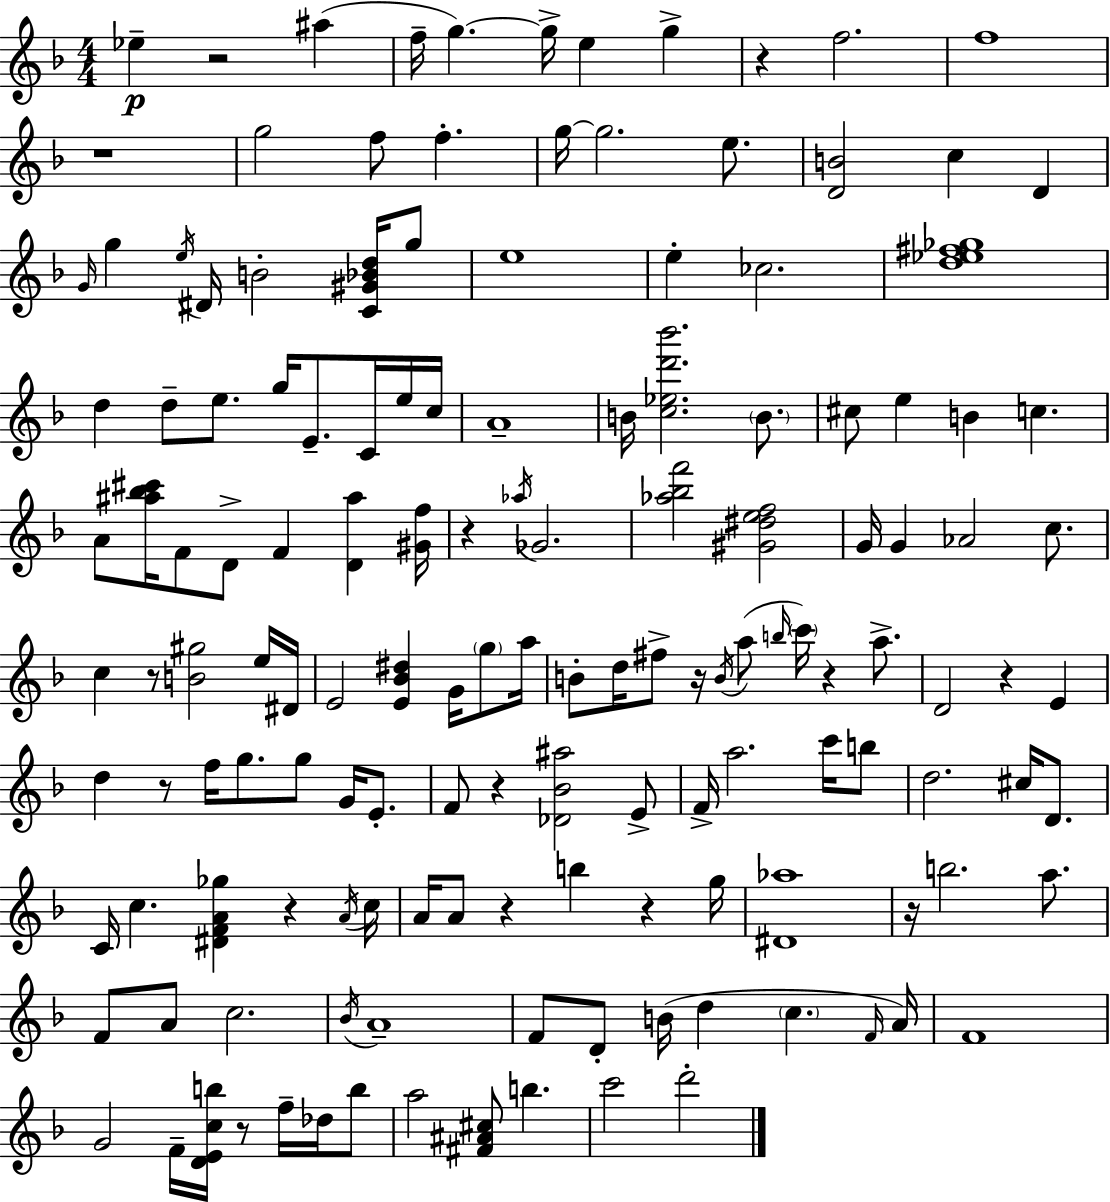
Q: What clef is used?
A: treble